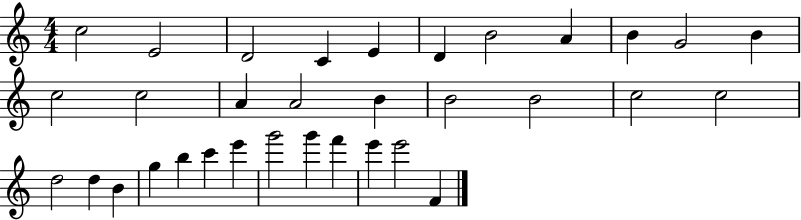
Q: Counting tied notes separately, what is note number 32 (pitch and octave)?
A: E6